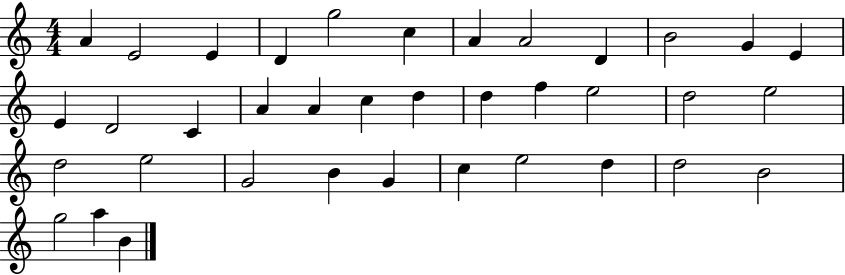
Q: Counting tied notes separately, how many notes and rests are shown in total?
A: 37